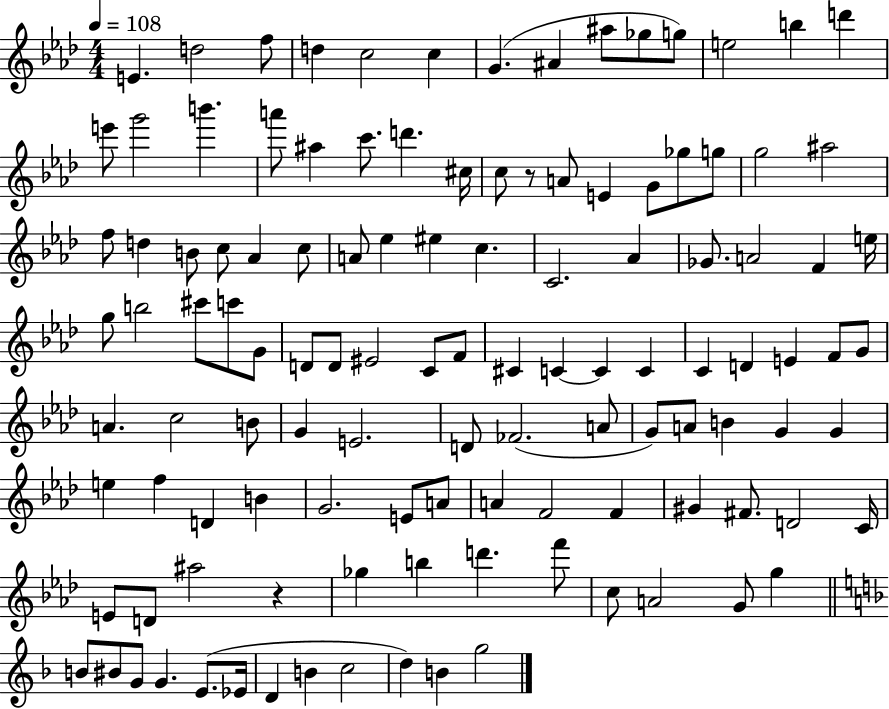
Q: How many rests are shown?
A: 2